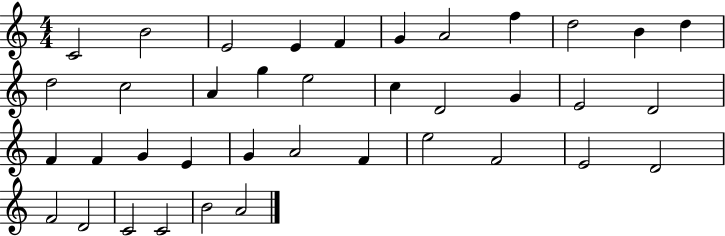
C4/h B4/h E4/h E4/q F4/q G4/q A4/h F5/q D5/h B4/q D5/q D5/h C5/h A4/q G5/q E5/h C5/q D4/h G4/q E4/h D4/h F4/q F4/q G4/q E4/q G4/q A4/h F4/q E5/h F4/h E4/h D4/h F4/h D4/h C4/h C4/h B4/h A4/h